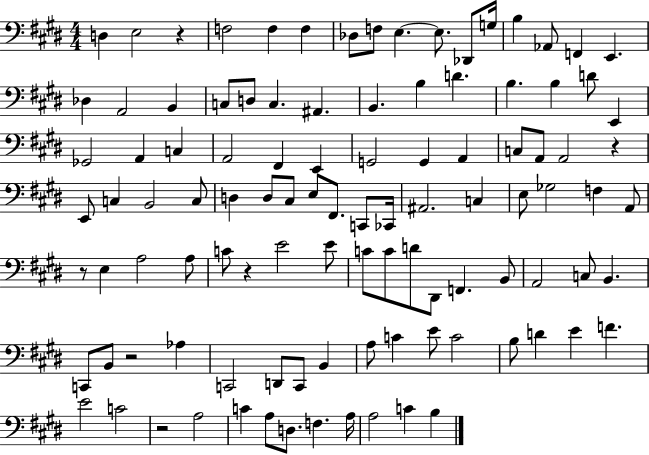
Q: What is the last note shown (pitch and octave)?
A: B3